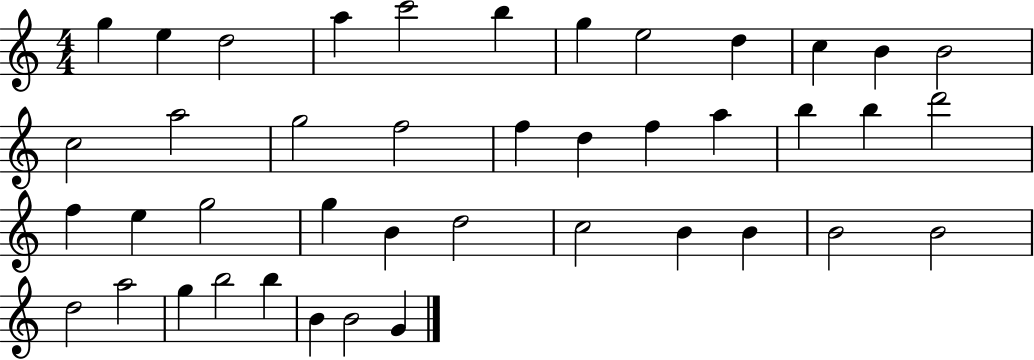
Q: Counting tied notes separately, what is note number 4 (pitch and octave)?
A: A5